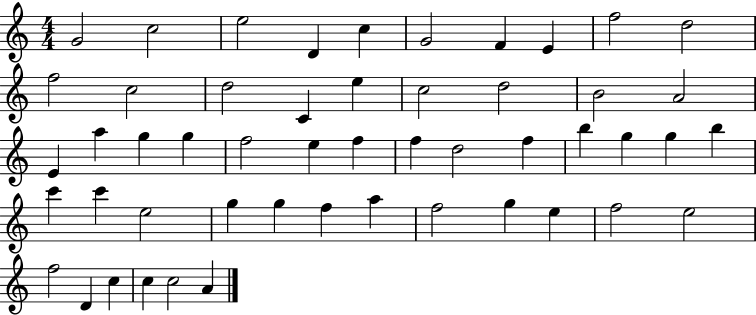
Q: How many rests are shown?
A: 0